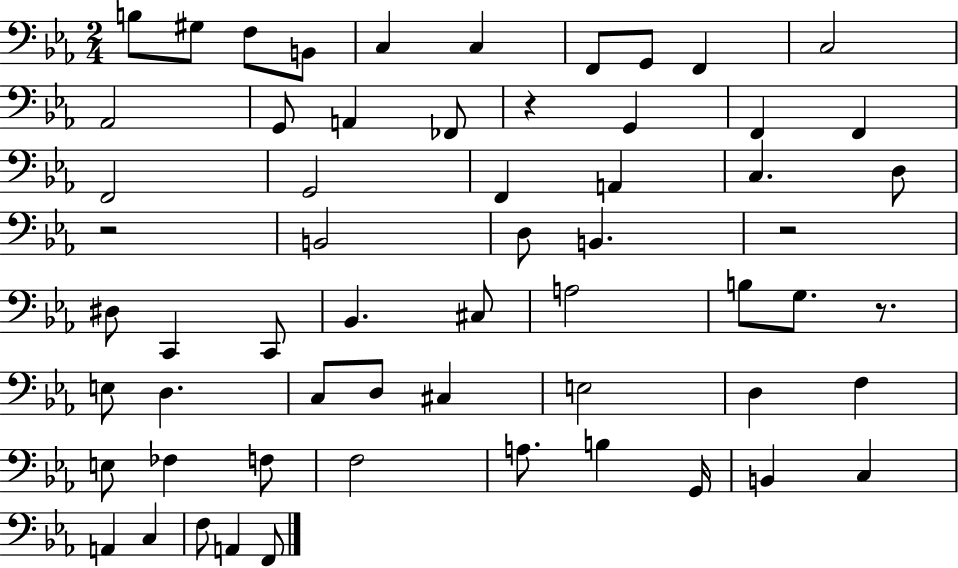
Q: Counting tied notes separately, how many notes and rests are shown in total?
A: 60